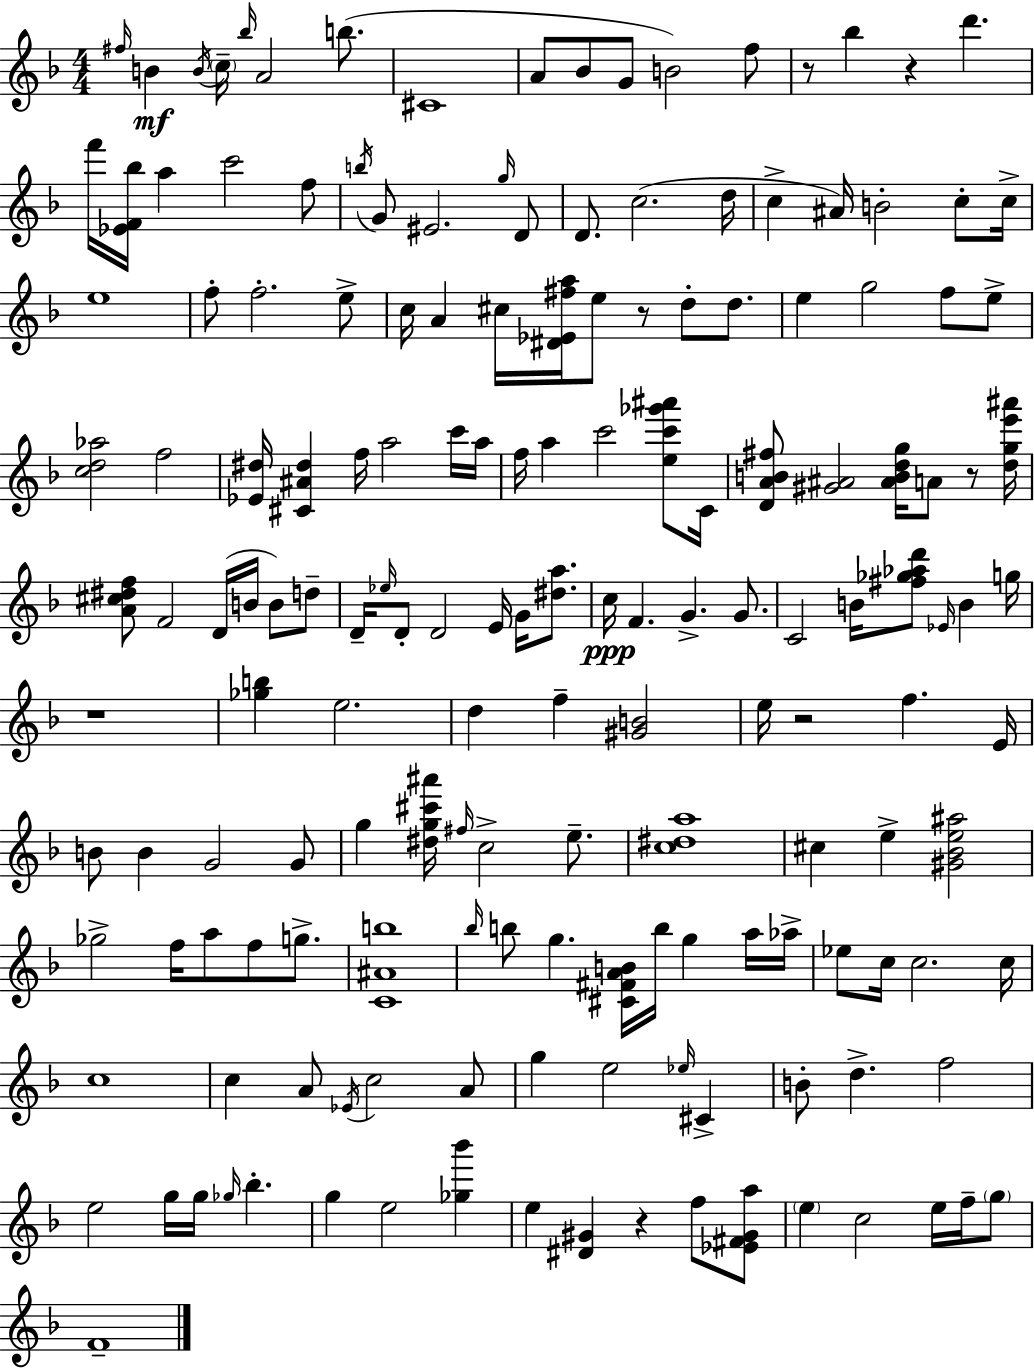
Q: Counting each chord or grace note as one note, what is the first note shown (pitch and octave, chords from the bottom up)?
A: F#5